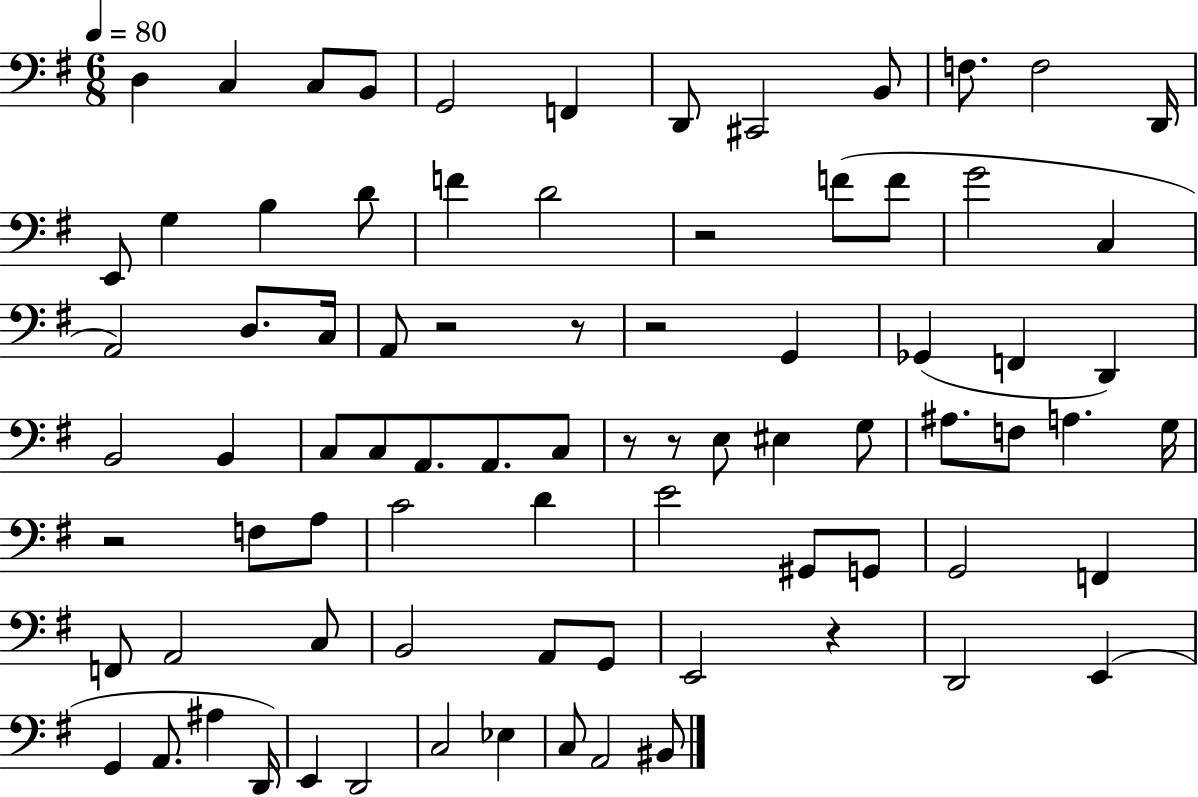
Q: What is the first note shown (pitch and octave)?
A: D3